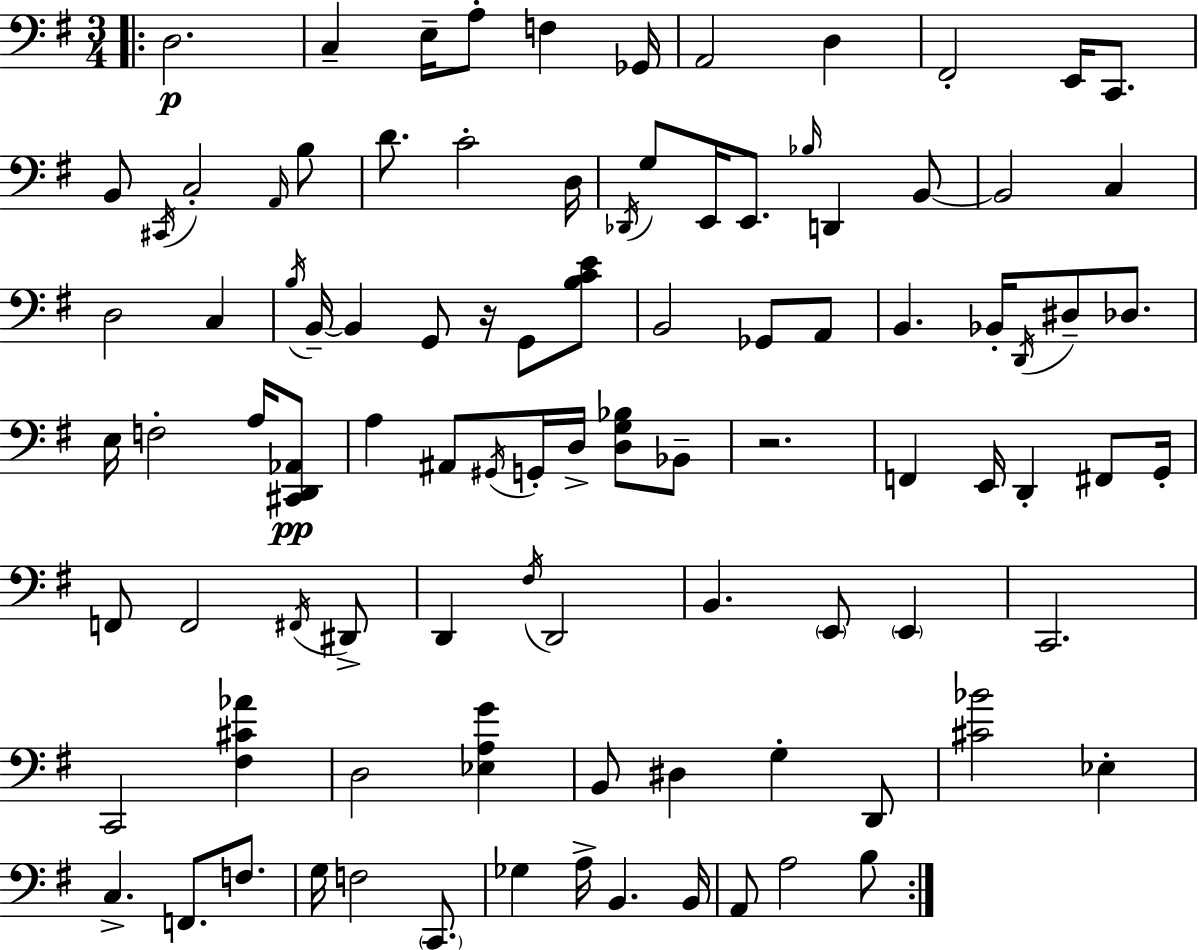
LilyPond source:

{
  \clef bass
  \numericTimeSignature
  \time 3/4
  \key e \minor
  \repeat volta 2 { \bar ".|:" d2.\p | c4-- e16-- a8-. f4 ges,16 | a,2 d4 | fis,2-. e,16 c,8. | \break b,8 \acciaccatura { cis,16 } c2-. \grace { a,16 } b8 | d'8. c'2-. d16 | \acciaccatura { des,16 } g8 e,16 e,8. \grace { bes16 } d,4 b,8~ | b,2 c4 | \break d2 c4 | \acciaccatura { b16 } b,16--~ b,4 g,8 r16 g,8 <b c' e'>8 | b,2 ges,8 a,8 | b,4. bes,16-. \acciaccatura { d,16 } dis8-- des8. | \break e16 f2-. a16 <cis, d, aes,>8\pp | a4 ais,8 \acciaccatura { gis,16 } g,16-. d16-> <d g bes>8 bes,8-- | r2. | f,4 e,16 d,4-. fis,8 g,16-. | \break f,8 f,2 \acciaccatura { fis,16 } dis,8-> | d,4 \acciaccatura { fis16 } d,2 | b,4. \parenthesize e,8 \parenthesize e,4 | c,2. | \break c,2 <fis cis' aes'>4 | d2 <ees a g'>4 | b,8 dis4 g4-. d,8 | <cis' bes'>2 ees4-. | \break c4.-> f,8. f8. | g16 f2 \parenthesize c,8. | ges4 a16-> b,4. b,16 | a,8 a2 b8 | \break }
}